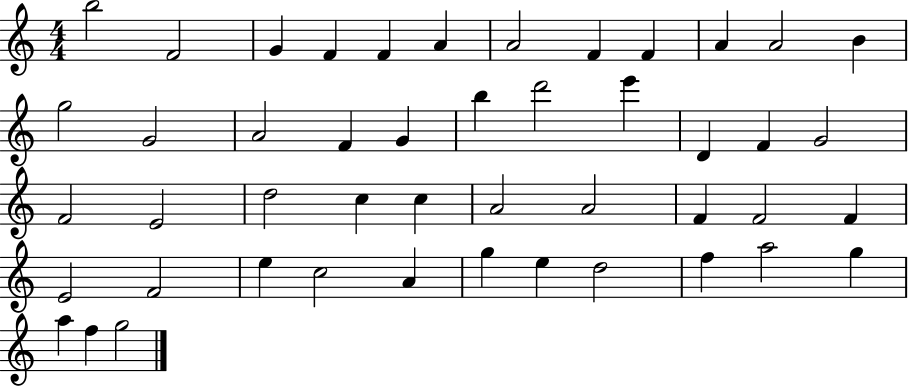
B5/h F4/h G4/q F4/q F4/q A4/q A4/h F4/q F4/q A4/q A4/h B4/q G5/h G4/h A4/h F4/q G4/q B5/q D6/h E6/q D4/q F4/q G4/h F4/h E4/h D5/h C5/q C5/q A4/h A4/h F4/q F4/h F4/q E4/h F4/h E5/q C5/h A4/q G5/q E5/q D5/h F5/q A5/h G5/q A5/q F5/q G5/h